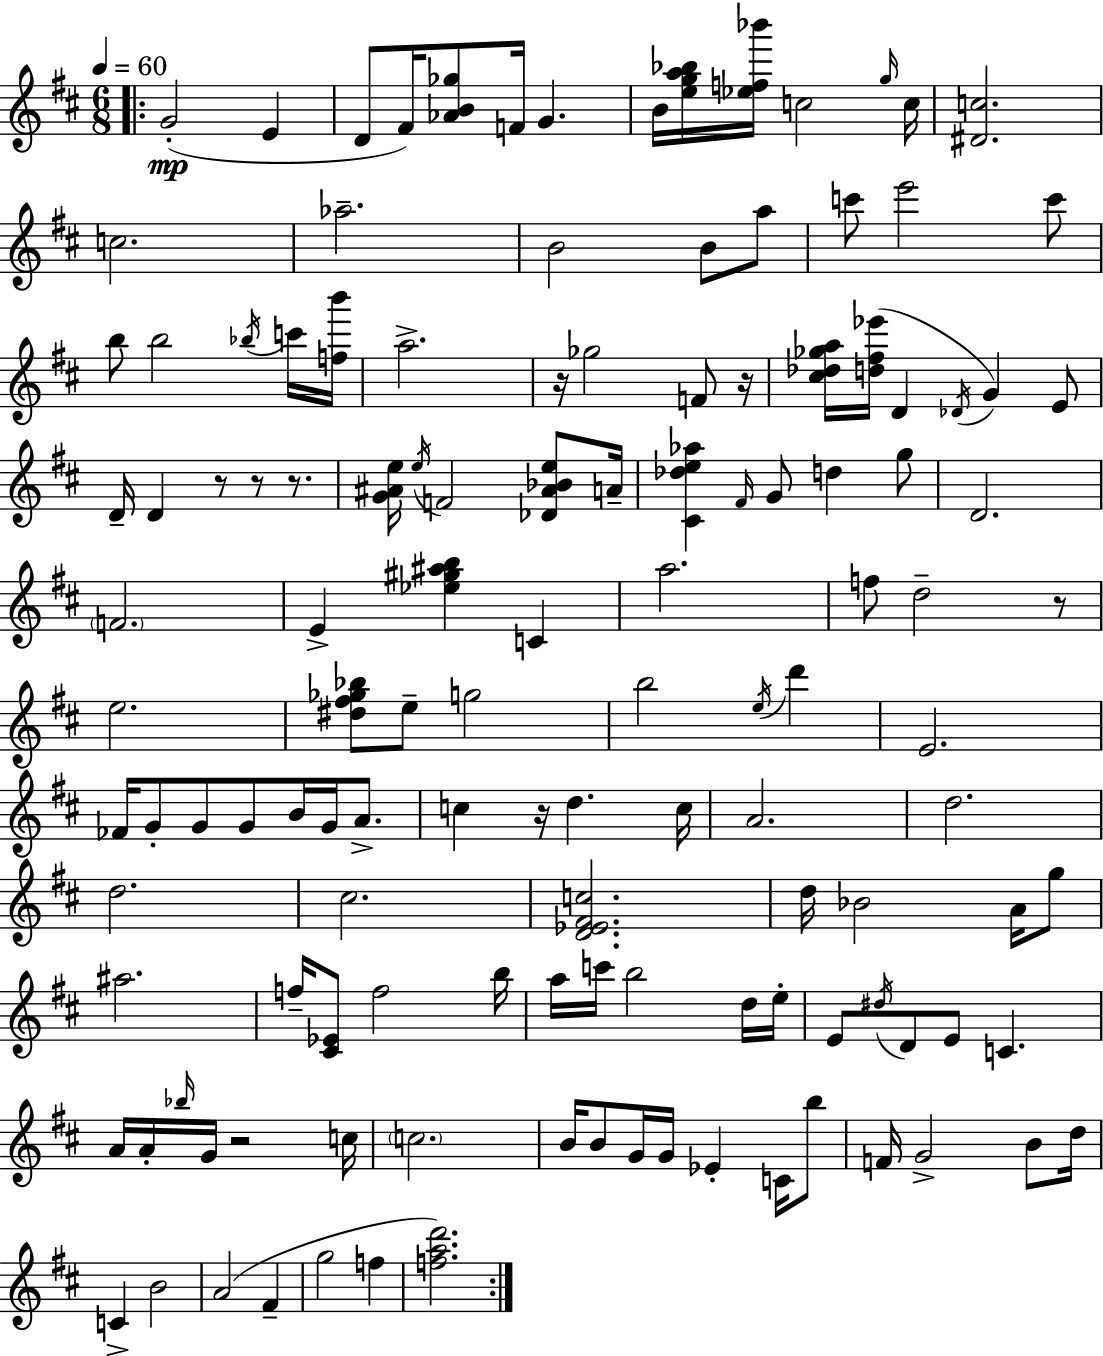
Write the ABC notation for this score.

X:1
T:
M:6/8
L:1/8
Q:1/4=60
K:D
|: (!mp!.G4 E2 | D F/2) [_AB_g] =F/2 =G3 | B/2 [ega_b]/2 [_e=f_b']/2 =c4 {g/2} =c/2 | [^D=c]6 |
=c6 | !tenuto!_a6 | B4 B a | =c' e'4 =c' |
b b4 {/_b/2} =c'/2 [=f=b']/2 | !accent!a6 | z/2 _g4 =F z/2 | [c_d_ga]/2 ([=df_e']/2 =D2 {/_D/2} =G2) =E |
!tenuto!D/2 D2 z z z3/2 | [G^Ae]/2 {/e/2} =F4 [_D^A_Be] !tenuto!=A/2 | [C_de_a]2 {F/2} G =d2 g | D6 |
=F6 | !accent!E2 [_e^g^ab]2 =C2 | a6 | =f !tenuto!d4 z |
e6 | [^df_g_b] !tenuto!e =g4 | b4 {/e/2} d'2 | E6 |
_F/2 .G G G B/2 G/2 !accent!A3/2 | =c2 z/2 d3 =c/2 | A6 | d6 |
d6 | c6 | [D_EF=c]6 | d/2 _B4 A/2 g |
^a6 | !tenuto!=f/2 [C_E] =f4 b/2 | a/2 =c'/2 b4 d/2 .e/2 | E {/^d/2} =D E =C3 |
A/2 .A/2 {_b/2} G/2 z4 =c/2 | =c6 | B/2 B G/2 G/2 ._E2 =C/2 b | =F/2 !accent!G4 B d/2 |
!accent!=C2 B4 | (A4 !tenuto!F2 | g4 =f2 | [=fad']6) :|